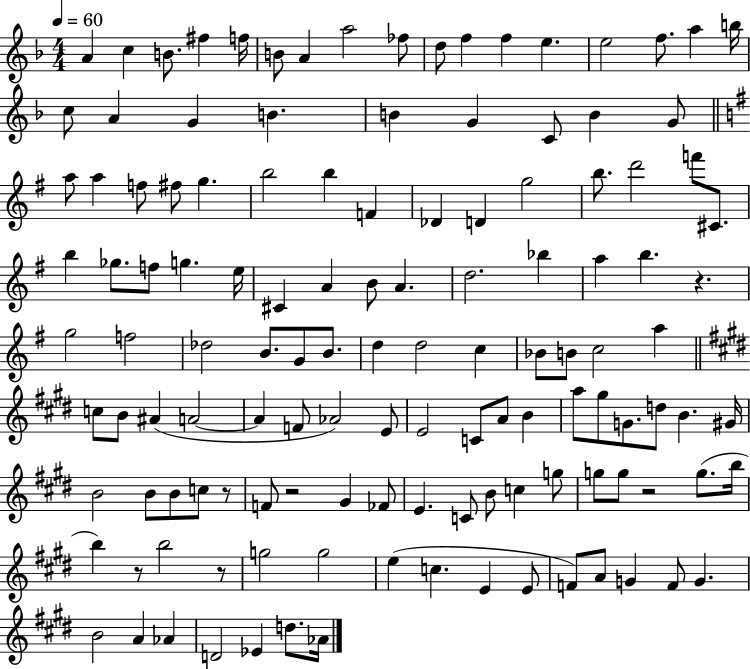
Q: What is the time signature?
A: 4/4